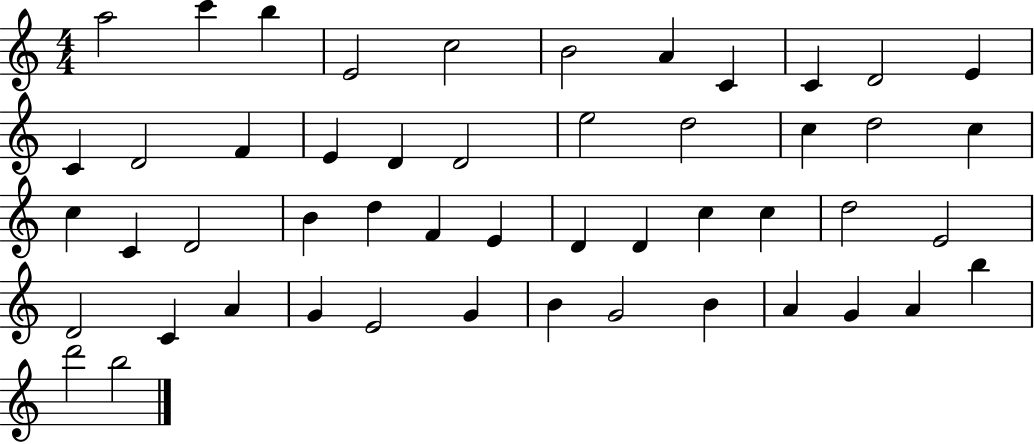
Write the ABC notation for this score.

X:1
T:
M:4/4
L:1/8
K:C
a4 c'2 b2 | E4 c4 | B4 A2 C2 | C2 D4 E2 |
C2 D4 F2 | E2 D2 D4 | e4 d4 | c2 d4 c2 |
c2 C2 D4 | B2 d2 F2 E2 | D2 D2 c2 c2 | d4 E4 |
D4 C2 A2 | G2 E4 G2 | B2 G4 B2 | A2 G2 A2 b2 |
d'4 b4 |]